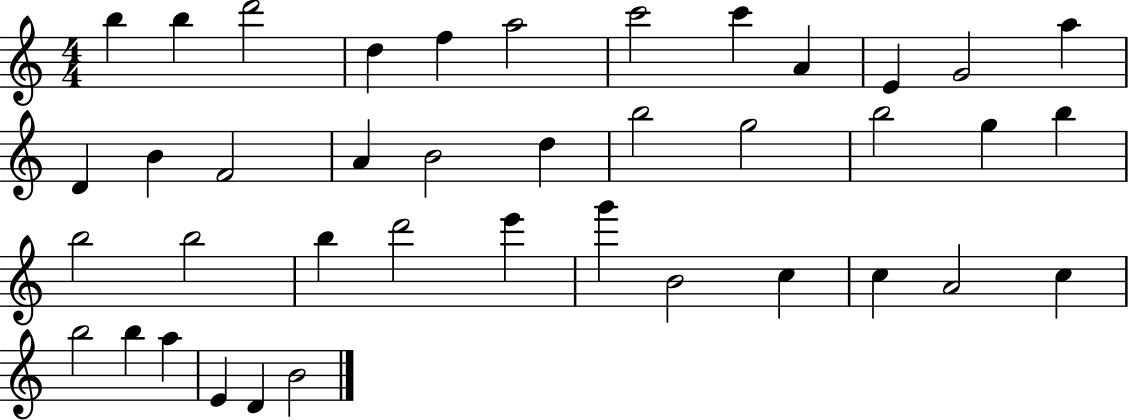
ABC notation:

X:1
T:
M:4/4
L:1/8
K:C
b2 b2 d'4 | d2 f2 a4 | c'4 c'2 A2 | E2 G4 a2 |
D2 B2 F4 | A2 B4 d2 | b4 g4 | b4 g2 b2 |
b4 b4 | b2 d'4 e'2 | g'2 B4 c2 | c2 A4 c2 |
b4 b2 a2 | E2 D2 B4 |]